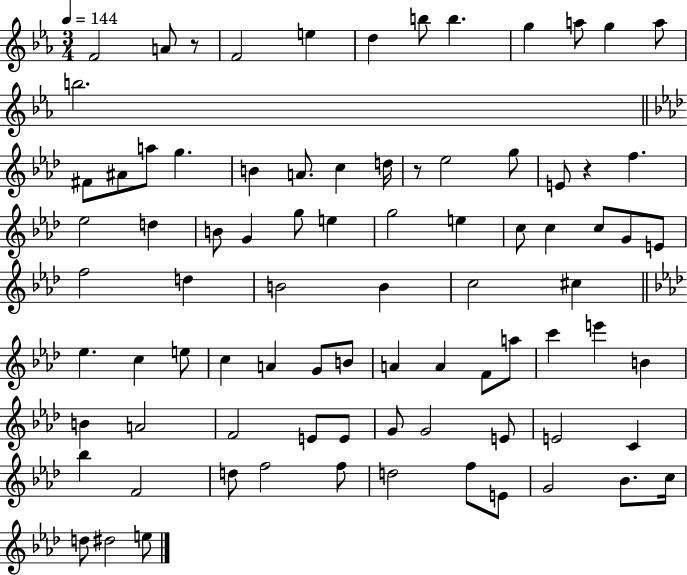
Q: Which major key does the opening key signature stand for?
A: Eb major